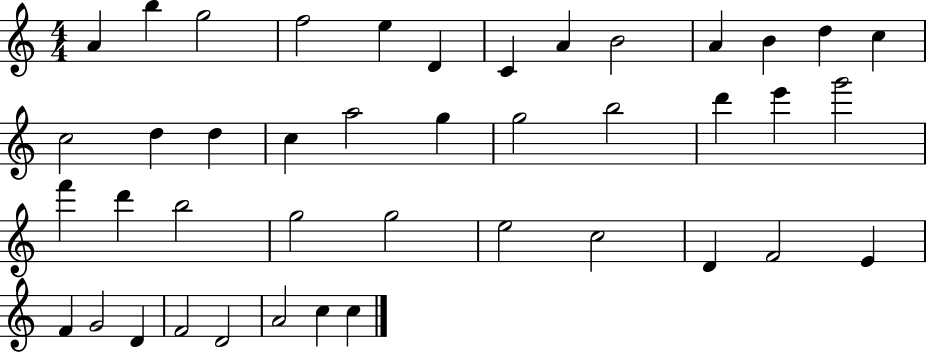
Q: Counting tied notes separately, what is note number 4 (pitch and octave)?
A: F5